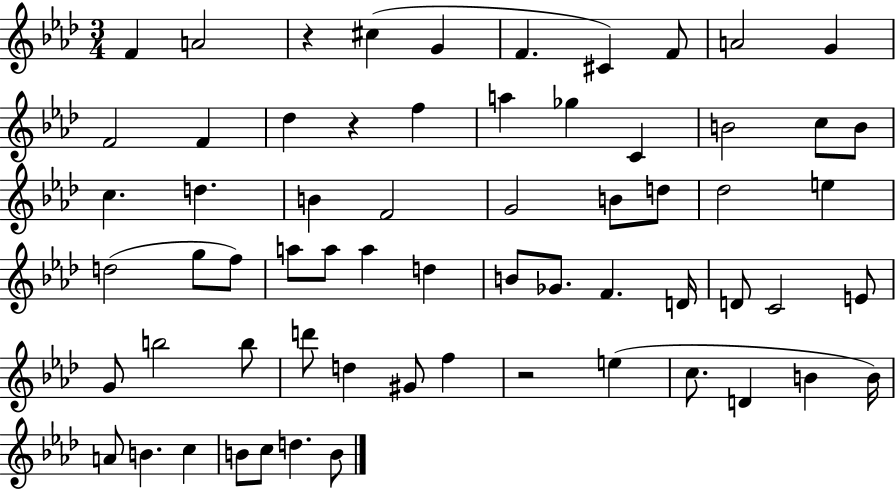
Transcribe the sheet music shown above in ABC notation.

X:1
T:
M:3/4
L:1/8
K:Ab
F2 =A4 | z2 (^c2 G2 | F3 ^C2) F | =A4 G2 |
F4 F2 | d2 z2 f2 | =a2 _g2 C2 | =B4 c =B |
c3 =d3 | =B2 F4 | G4 =B =d | d4 =e2 |
(=d4 g f) | =a =a =a2 =d2 | =B _G3/2 F3 =D/2 | =D C4 =E |
G =b4 =b | =d' =d2 ^G f2 | z4 (=e2 | c3/2 =D2 =B2 =B/2) |
=A =B3 c2 | =B c =d3 =B |]